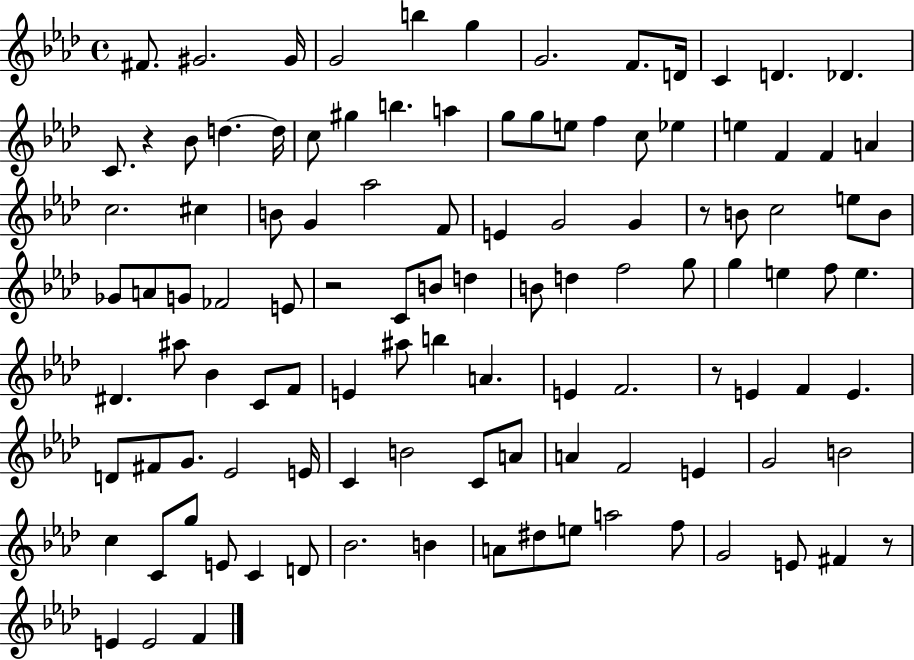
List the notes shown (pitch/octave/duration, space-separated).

F#4/e. G#4/h. G#4/s G4/h B5/q G5/q G4/h. F4/e. D4/s C4/q D4/q. Db4/q. C4/e. R/q Bb4/e D5/q. D5/s C5/e G#5/q B5/q. A5/q G5/e G5/e E5/e F5/q C5/e Eb5/q E5/q F4/q F4/q A4/q C5/h. C#5/q B4/e G4/q Ab5/h F4/e E4/q G4/h G4/q R/e B4/e C5/h E5/e B4/e Gb4/e A4/e G4/e Fb4/h E4/e R/h C4/e B4/e D5/q B4/e D5/q F5/h G5/e G5/q E5/q F5/e E5/q. D#4/q. A#5/e Bb4/q C4/e F4/e E4/q A#5/e B5/q A4/q. E4/q F4/h. R/e E4/q F4/q E4/q. D4/e F#4/e G4/e. Eb4/h E4/s C4/q B4/h C4/e A4/e A4/q F4/h E4/q G4/h B4/h C5/q C4/e G5/e E4/e C4/q D4/e Bb4/h. B4/q A4/e D#5/e E5/e A5/h F5/e G4/h E4/e F#4/q R/e E4/q E4/h F4/q